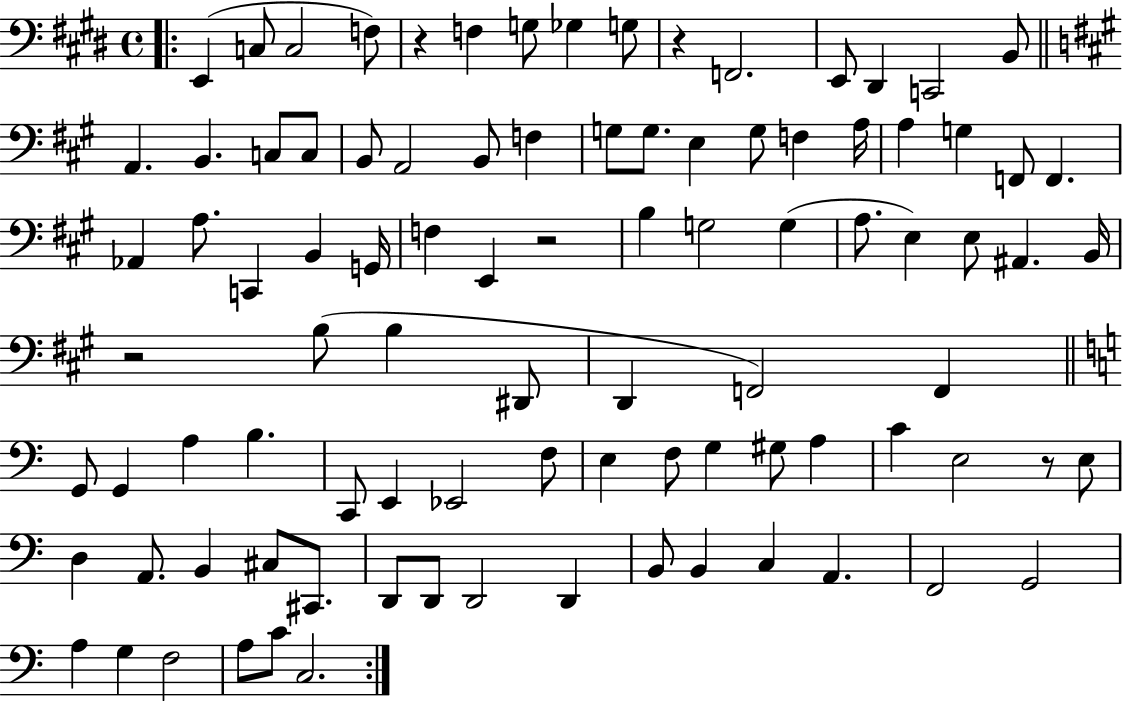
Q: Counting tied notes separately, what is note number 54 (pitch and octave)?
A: G2